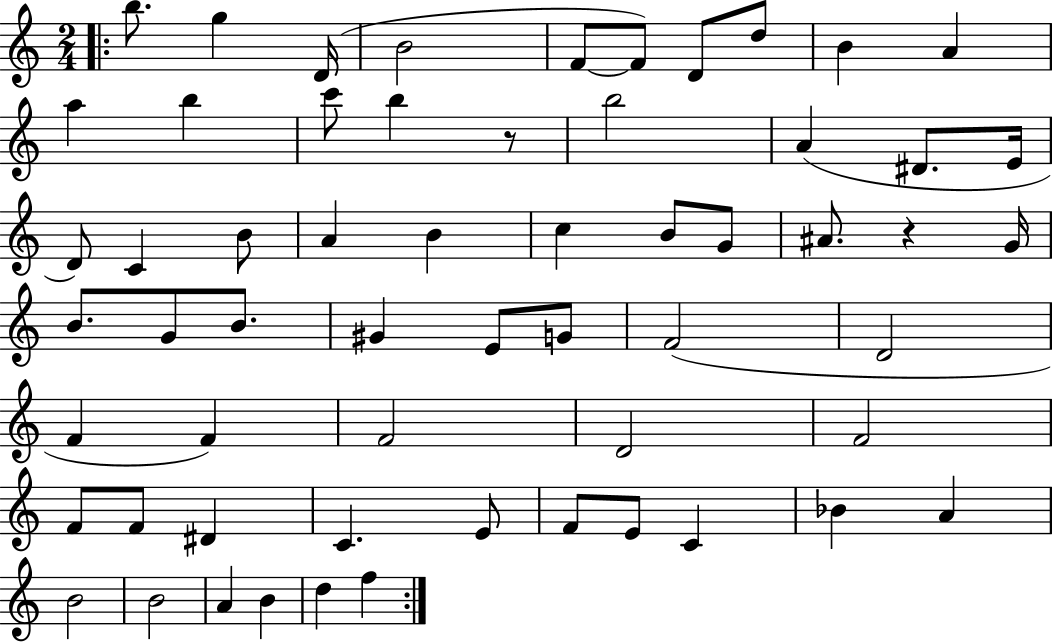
{
  \clef treble
  \numericTimeSignature
  \time 2/4
  \key c \major
  \repeat volta 2 { \bar ".|:" b''8. g''4 d'16( | b'2 | f'8~ f'8) d'8 d''8 | b'4 a'4 | \break a''4 b''4 | c'''8 b''4 r8 | b''2 | a'4( dis'8. e'16 | \break d'8) c'4 b'8 | a'4 b'4 | c''4 b'8 g'8 | ais'8. r4 g'16 | \break b'8. g'8 b'8. | gis'4 e'8 g'8 | f'2( | d'2 | \break f'4 f'4) | f'2 | d'2 | f'2 | \break f'8 f'8 dis'4 | c'4. e'8 | f'8 e'8 c'4 | bes'4 a'4 | \break b'2 | b'2 | a'4 b'4 | d''4 f''4 | \break }
}